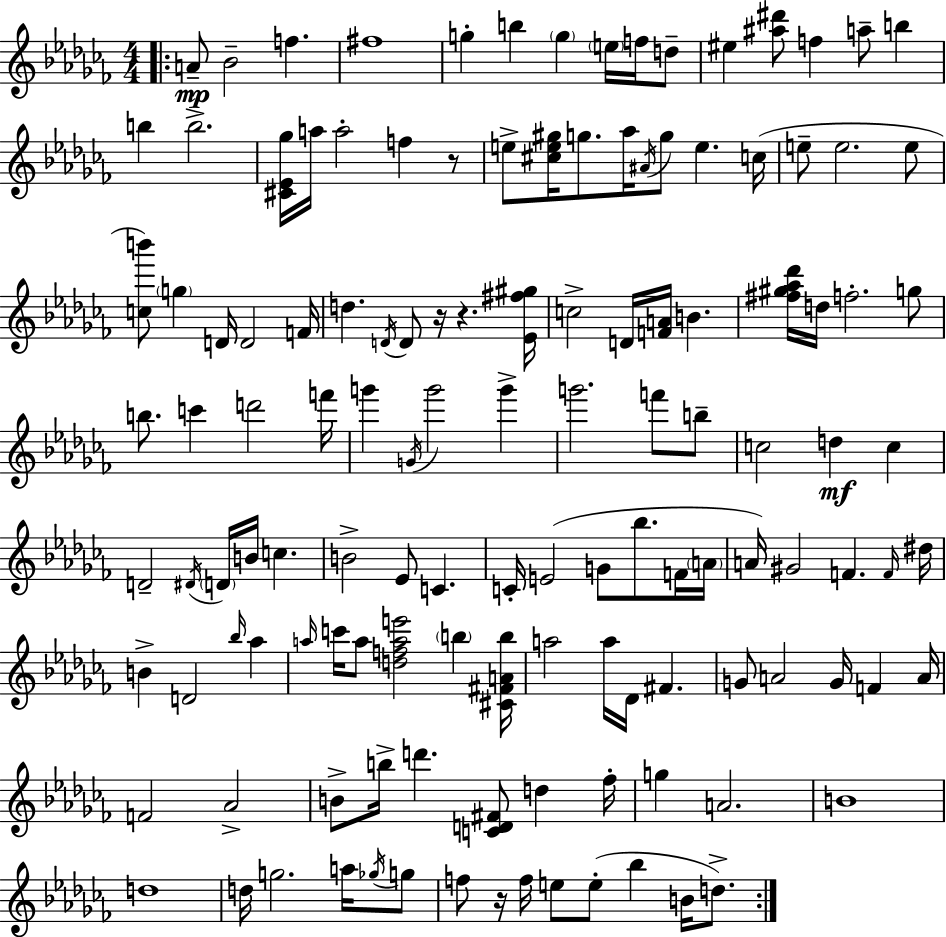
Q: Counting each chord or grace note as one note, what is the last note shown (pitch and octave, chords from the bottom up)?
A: D5